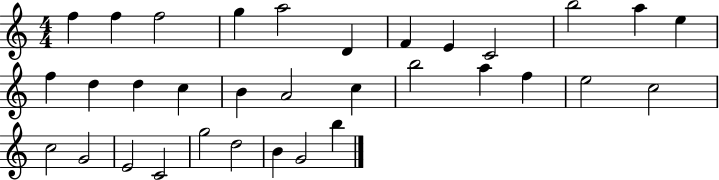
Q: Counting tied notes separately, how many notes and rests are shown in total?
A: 33